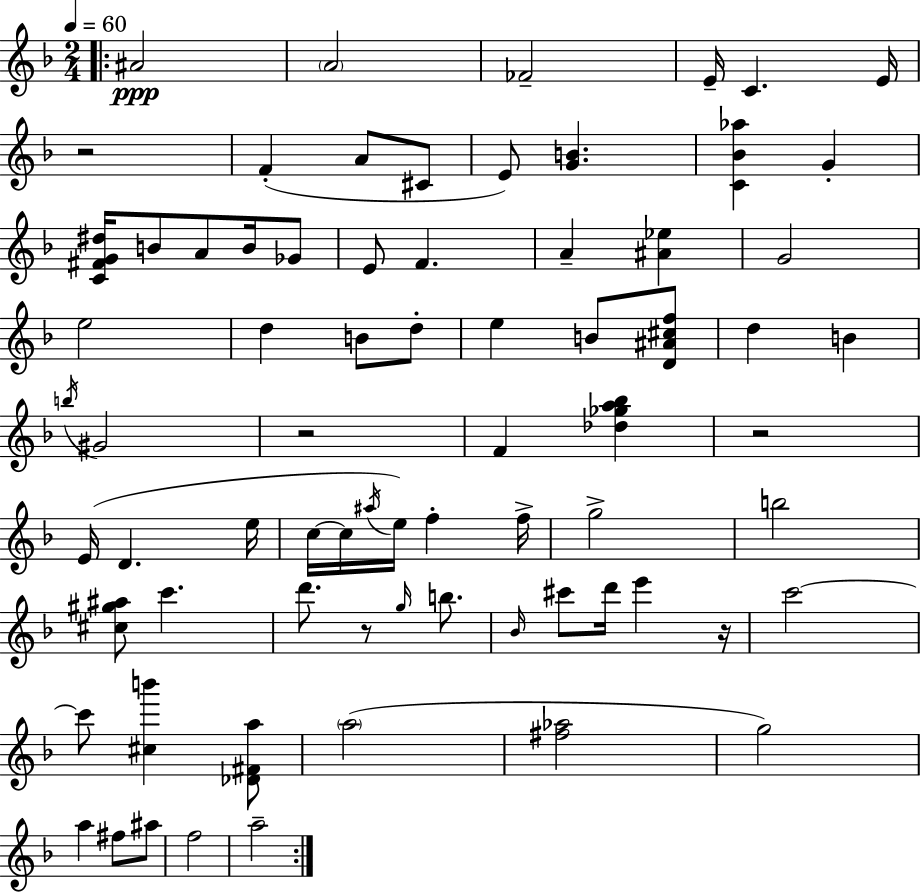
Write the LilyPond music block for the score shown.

{
  \clef treble
  \numericTimeSignature
  \time 2/4
  \key f \major
  \tempo 4 = 60
  \repeat volta 2 { \bar ".|:" ais'2\ppp | \parenthesize a'2 | fes'2-- | e'16-- c'4. e'16 | \break r2 | f'4-.( a'8 cis'8 | e'8) <g' b'>4. | <c' bes' aes''>4 g'4-. | \break <c' fis' g' dis''>16 b'8 a'8 b'16 ges'8 | e'8 f'4. | a'4-- <ais' ees''>4 | g'2 | \break e''2 | d''4 b'8 d''8-. | e''4 b'8 <d' ais' cis'' f''>8 | d''4 b'4 | \break \acciaccatura { b''16 } gis'2 | r2 | f'4 <des'' ges'' a'' bes''>4 | r2 | \break e'16( d'4. e''16 | c''16~ c''16 \acciaccatura { ais''16 }) e''16 f''4-. f''16-> | g''2-> | b''2 | \break <cis'' gis'' ais''>8 c'''4. | d'''8. r8 \grace { g''16 } b''8. | \grace { bes'16 } cis'''8 d'''16 e'''4 r16 | c'''2~ | \break c'''8 <cis'' b'''>4 <des' fis' a''>8 | \parenthesize a''2( | <fis'' aes''>2 | g''2) | \break a''4 fis''8 ais''8 | f''2 | a''2-- | }
}